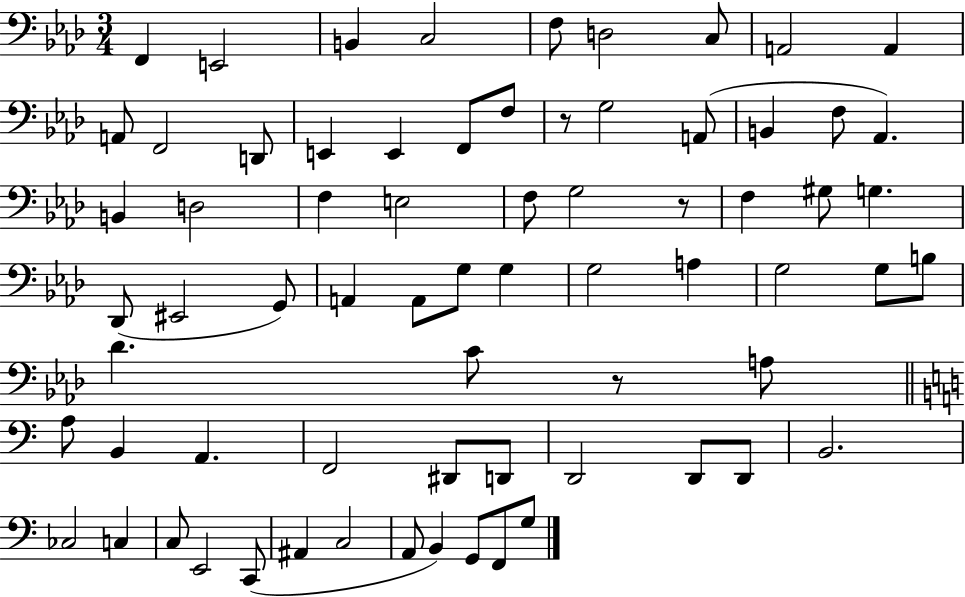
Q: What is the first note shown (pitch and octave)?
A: F2